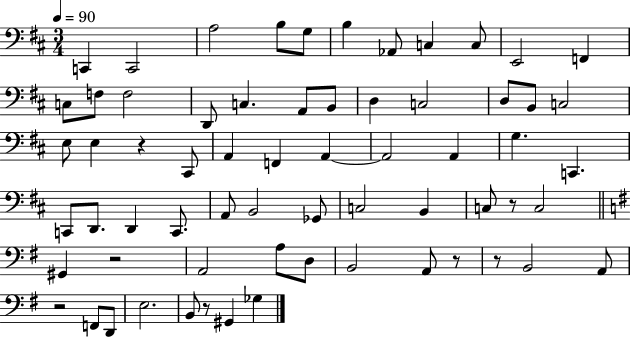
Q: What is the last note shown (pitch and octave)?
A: Gb3